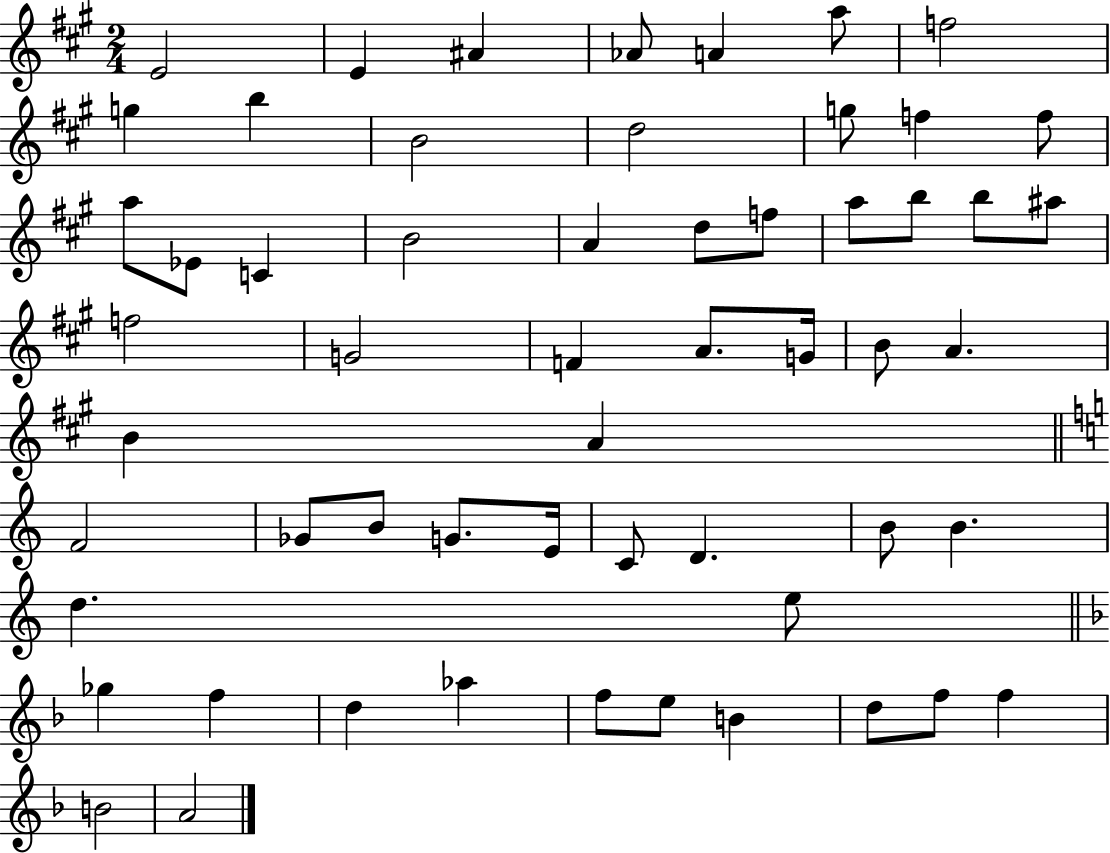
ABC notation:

X:1
T:
M:2/4
L:1/8
K:A
E4 | E2 ^A2 | _A =A2 =a | =f4 |
=g2 b2 | B4 | d4 | =g =f2 =f |
a _E =C2 | B4 | A2 d =f | a b b ^a |
=f4 | =G4 | =F2 A3/2 =G/2 | B A3 |
B2 A2 ||
K:C
F4 | _G B =G3/2 E/2 | C D3 | B B3 |
d3 e ||
K:Dm
_g2 f2 | d2 _a2 | f e =B2 | d f f2 |
=B4 | A4 |]